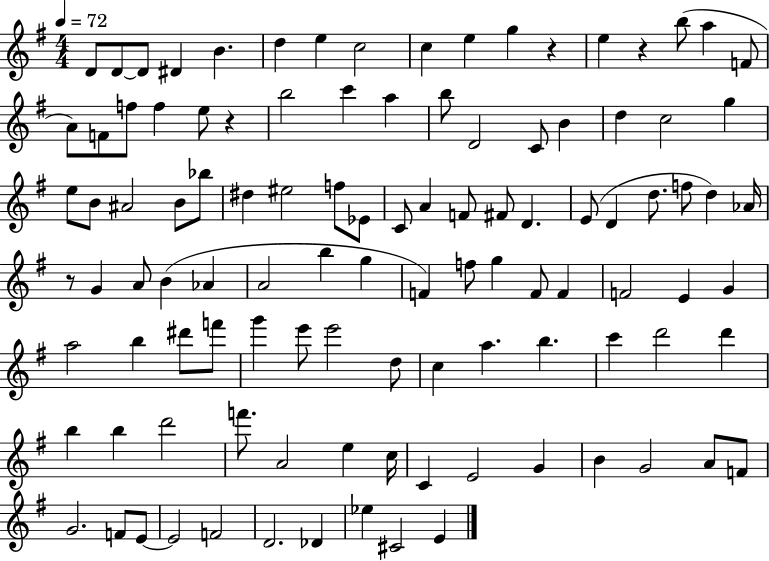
{
  \clef treble
  \numericTimeSignature
  \time 4/4
  \key g \major
  \tempo 4 = 72
  d'8 d'8~ d'8 dis'4 b'4. | d''4 e''4 c''2 | c''4 e''4 g''4 r4 | e''4 r4 b''8( a''4 f'8 | \break a'8) f'8 f''8 f''4 e''8 r4 | b''2 c'''4 a''4 | b''8 d'2 c'8 b'4 | d''4 c''2 g''4 | \break e''8 b'8 ais'2 b'8 bes''8 | dis''4 eis''2 f''8 ees'8 | c'8 a'4 f'8 fis'8 d'4. | e'8( d'4 d''8. f''8 d''4) aes'16 | \break r8 g'4 a'8 b'4( aes'4 | a'2 b''4 g''4 | f'4) f''8 g''4 f'8 f'4 | f'2 e'4 g'4 | \break a''2 b''4 dis'''8 f'''8 | g'''4 e'''8 e'''2 d''8 | c''4 a''4. b''4. | c'''4 d'''2 d'''4 | \break b''4 b''4 d'''2 | f'''8. a'2 e''4 c''16 | c'4 e'2 g'4 | b'4 g'2 a'8 f'8 | \break g'2. f'8 e'8~ | e'2 f'2 | d'2. des'4 | ees''4 cis'2 e'4 | \break \bar "|."
}